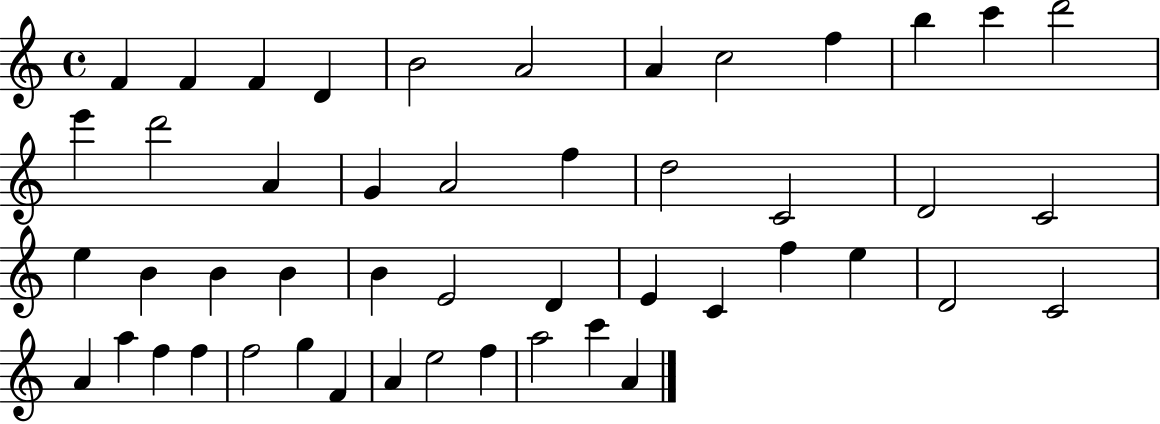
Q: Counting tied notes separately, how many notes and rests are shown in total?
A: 48